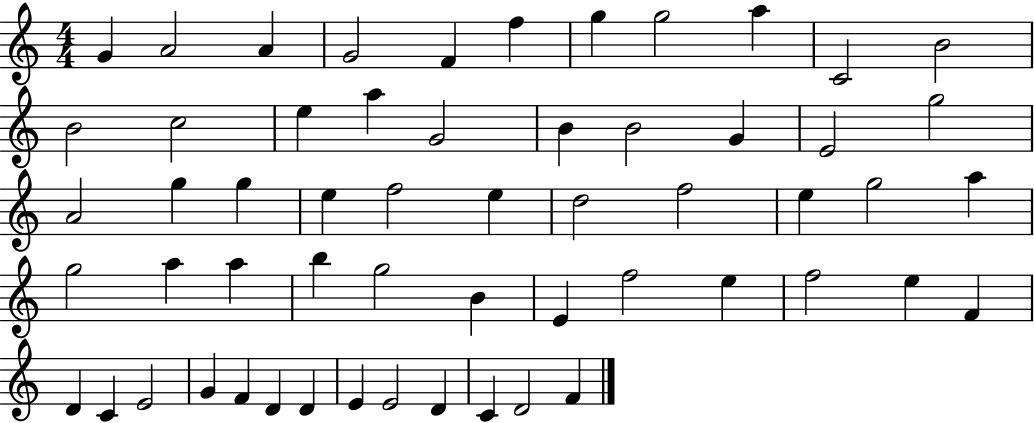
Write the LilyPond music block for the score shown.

{
  \clef treble
  \numericTimeSignature
  \time 4/4
  \key c \major
  g'4 a'2 a'4 | g'2 f'4 f''4 | g''4 g''2 a''4 | c'2 b'2 | \break b'2 c''2 | e''4 a''4 g'2 | b'4 b'2 g'4 | e'2 g''2 | \break a'2 g''4 g''4 | e''4 f''2 e''4 | d''2 f''2 | e''4 g''2 a''4 | \break g''2 a''4 a''4 | b''4 g''2 b'4 | e'4 f''2 e''4 | f''2 e''4 f'4 | \break d'4 c'4 e'2 | g'4 f'4 d'4 d'4 | e'4 e'2 d'4 | c'4 d'2 f'4 | \break \bar "|."
}